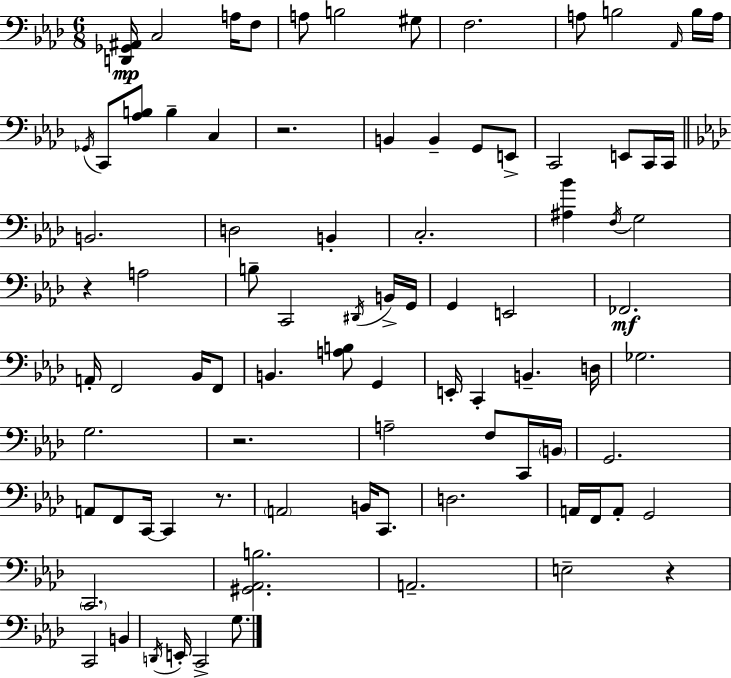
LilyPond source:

{
  \clef bass
  \numericTimeSignature
  \time 6/8
  \key f \minor
  <d, ges, ais,>16\mp c2 a16 f8 | a8 b2 gis8 | f2. | a8 b2 \grace { aes,16 } b16 a16 | \break \acciaccatura { ges,16 } c,8 <aes b>8 b4-- c4 | r2. | b,4 b,4-- g,8 e,8-> | c,2 e,8 c,16 c,16 | \break \bar "||" \break \key f \minor b,2. | d2 b,4-. | c2.-. | <ais bes'>4 \acciaccatura { f16 } g2 | \break r4 a2 | b8-- c,2 \acciaccatura { dis,16 } b,16-> g,16 | g,4 e,2 | fes,2.\mf | \break a,16-. f,2 bes,16 f,8 | b,4. <a b>8 g,4 | e,16-. c,4-. b,4.-- d16 | ges2. | \break g2. | r2. | a2-- f8 c,16 \parenthesize b,16 | g,2. | \break a,8 f,8 c,16~ c,4 r8. | \parenthesize a,2 b,16 c,8. | d2. | a,16 f,16 a,8-. g,2 | \break \parenthesize c,2. | <gis, aes, b>2. | a,2.-- | e2-- r4 | \break c,2 b,4 | \acciaccatura { d,16 } e,16-. c,2-> g8. | \bar "|."
}